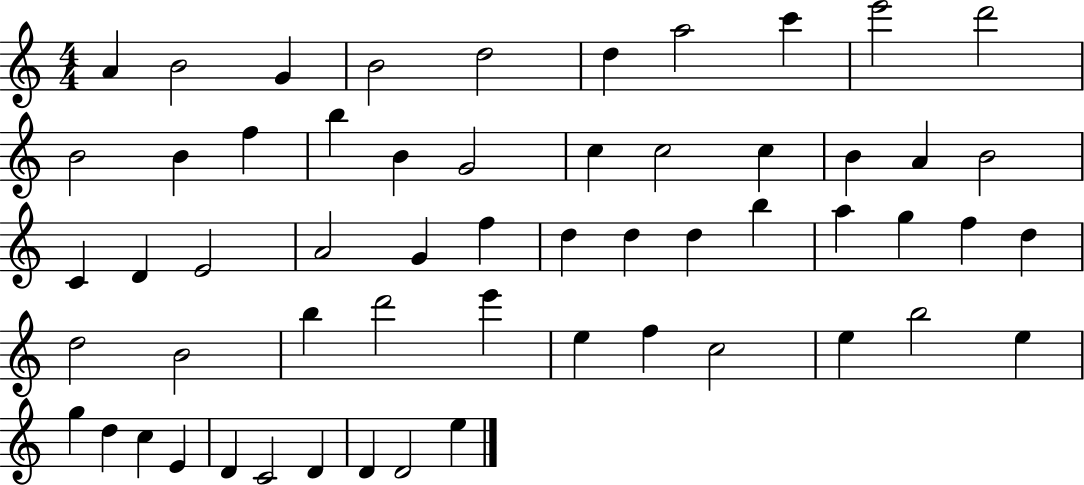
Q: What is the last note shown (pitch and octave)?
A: E5